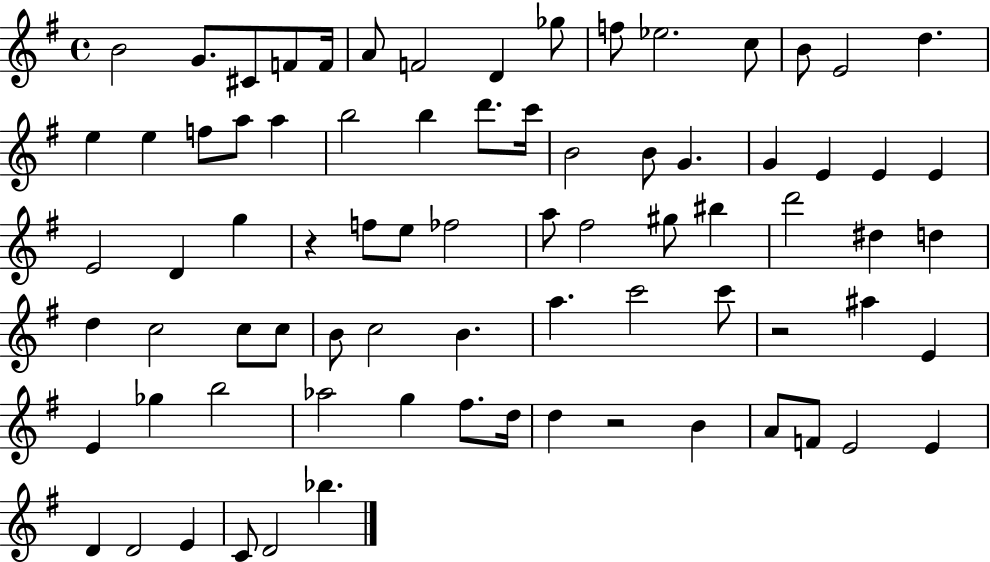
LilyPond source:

{
  \clef treble
  \time 4/4
  \defaultTimeSignature
  \key g \major
  b'2 g'8. cis'8 f'8 f'16 | a'8 f'2 d'4 ges''8 | f''8 ees''2. c''8 | b'8 e'2 d''4. | \break e''4 e''4 f''8 a''8 a''4 | b''2 b''4 d'''8. c'''16 | b'2 b'8 g'4. | g'4 e'4 e'4 e'4 | \break e'2 d'4 g''4 | r4 f''8 e''8 fes''2 | a''8 fis''2 gis''8 bis''4 | d'''2 dis''4 d''4 | \break d''4 c''2 c''8 c''8 | b'8 c''2 b'4. | a''4. c'''2 c'''8 | r2 ais''4 e'4 | \break e'4 ges''4 b''2 | aes''2 g''4 fis''8. d''16 | d''4 r2 b'4 | a'8 f'8 e'2 e'4 | \break d'4 d'2 e'4 | c'8 d'2 bes''4. | \bar "|."
}